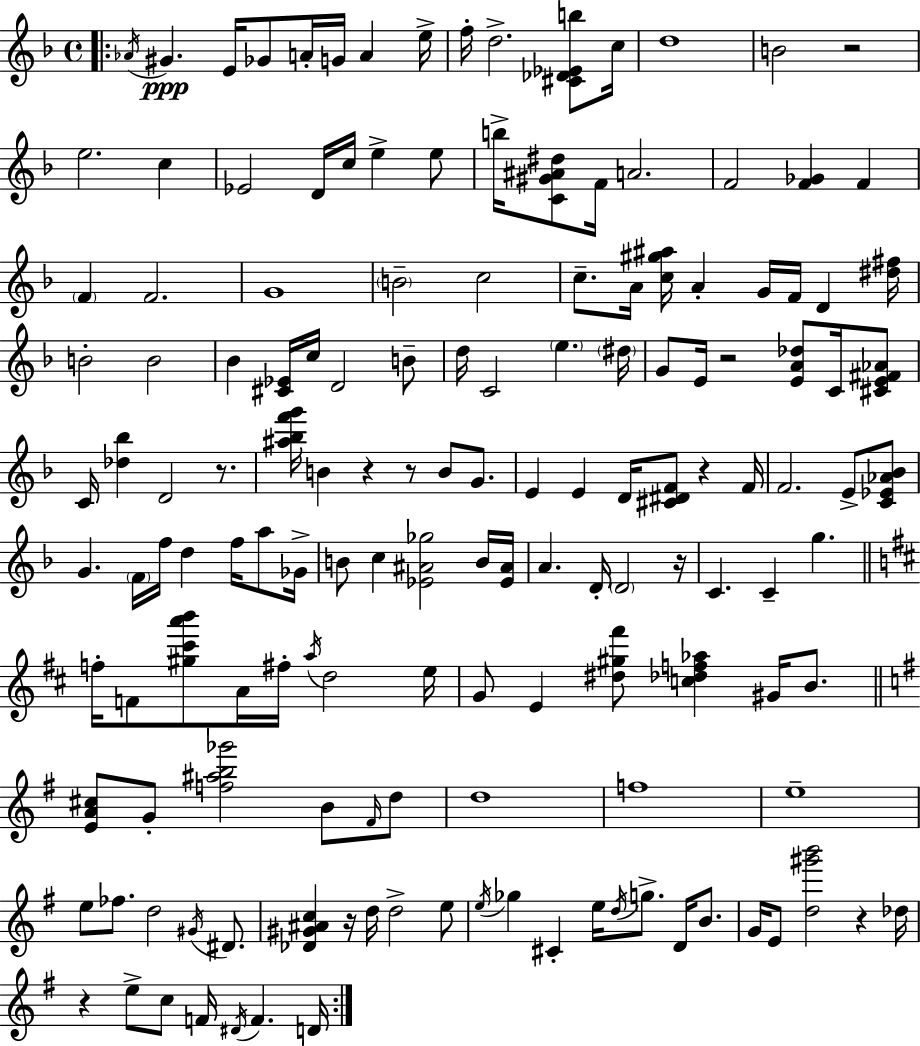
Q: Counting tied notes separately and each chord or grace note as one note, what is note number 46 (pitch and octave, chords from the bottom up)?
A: C5